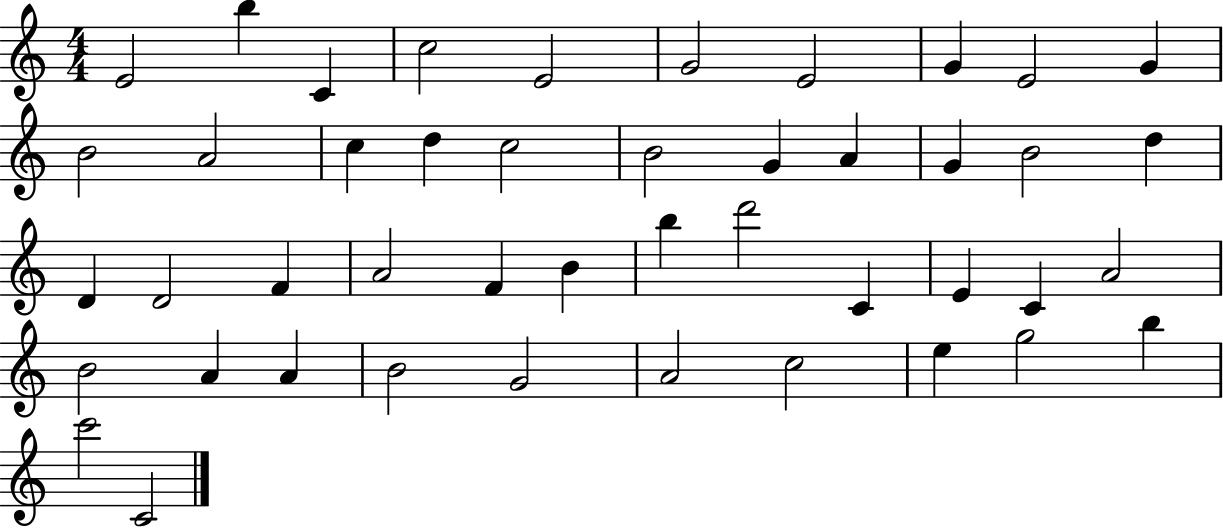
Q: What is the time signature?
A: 4/4